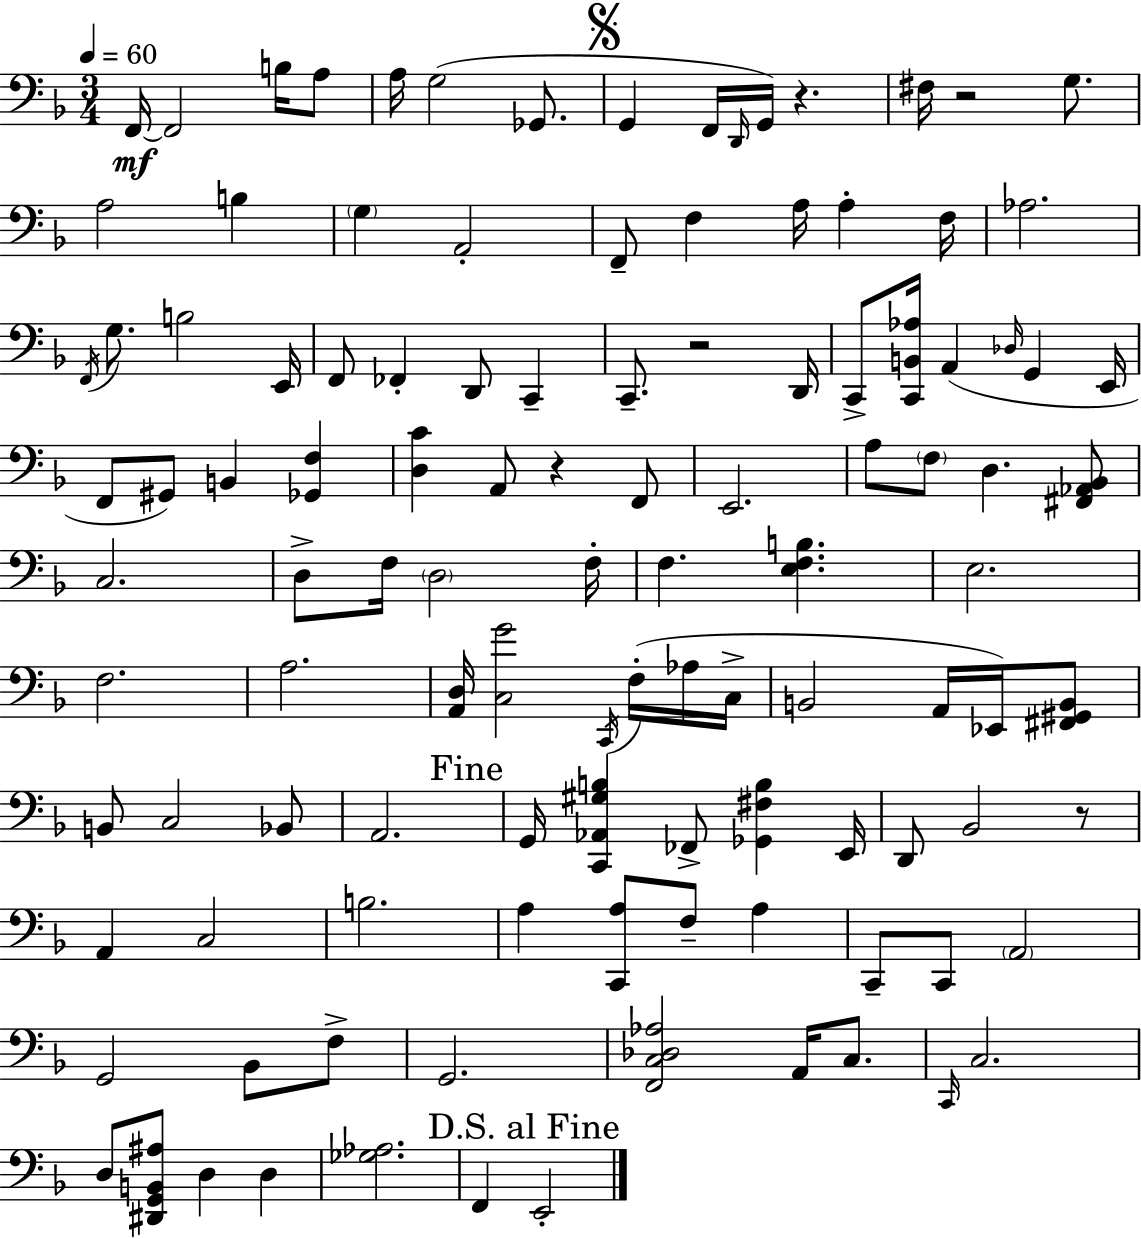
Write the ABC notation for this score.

X:1
T:
M:3/4
L:1/8
Q:1/4=60
K:F clef=bass
!mf!F,,/2- F,,4 =B,/2 A, | A,/2 (G,4 _G,,3/2 !segno!| G,,2 F,,/2 {D,,/2} G,,/2) z3 | ^F,/2 z4 G,3/2 |
A,4 =B,2 | G,2 .A,,4 | !tenuto!F,, F,2 A,/2 .A,2 F,/2 | _A,6 |
{/F,,/2} G,3/2 =B,4 E,,/2 | F,, ._F,,2 D,, !tenuto!C,,2 | !tenuto!C,,3/2 z4 D,,/2 | !accent!C,, [C,,=B,,_A,]/2 (=A,,2 {_D,/2} G,,2 E,,/2 |
F,, ^G,,) =B,,2 [_G,,F,]2 | [D,C]2 A,, z2 F,, | E,,6 | A, F, D,3 [^F,,_A,,B,,] |
C,6 | !accent!D, F,/2 D,4 .F,/2 | F,3 [E,F,=B,]3 | E,6 |
F,6 | A,6 | [A,,D,]/2 [C,G]4 {/C,,/2} (.F,/2 _A,/2 !accent!C,/2 | =B,,4 A,,/2 _E,,/2) [^F,,^G,,=B,,] |
=B,, C,4 _B,, | A,,6 "^Fine"| G,,/2 [C,,_A,,^G,=B,]2 !accent!_F,, [_G,,^F,=B,]2 E,,/2 | D,, B,,4 z |
A,,2 C,4 | =B,6 | A,2 [C,,A,] !tenuto!F, A,2 | !tenuto!C,, C,, A,,4 |
G,,4 B,, !accent!F, | G,,6 | [F,,C,_D,_A,]4 =A,,/2 C,3/2 | {C,,/2} C,6 |
D, [^D,,G,,=B,,^A,] =D,2 =D,2 | [_G,_A,]6 | F,,2 .E,,4 "^D.S. al Fine"|]